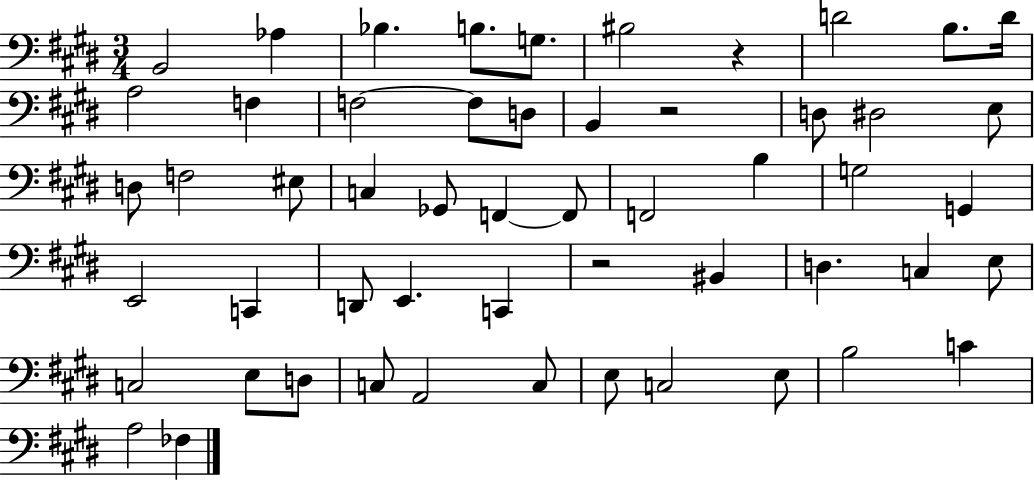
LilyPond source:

{
  \clef bass
  \numericTimeSignature
  \time 3/4
  \key e \major
  b,2 aes4 | bes4. b8. g8. | bis2 r4 | d'2 b8. d'16 | \break a2 f4 | f2~ f8 d8 | b,4 r2 | d8 dis2 e8 | \break d8 f2 eis8 | c4 ges,8 f,4~ f,8 | f,2 b4 | g2 g,4 | \break e,2 c,4 | d,8 e,4. c,4 | r2 bis,4 | d4. c4 e8 | \break c2 e8 d8 | c8 a,2 c8 | e8 c2 e8 | b2 c'4 | \break a2 fes4 | \bar "|."
}